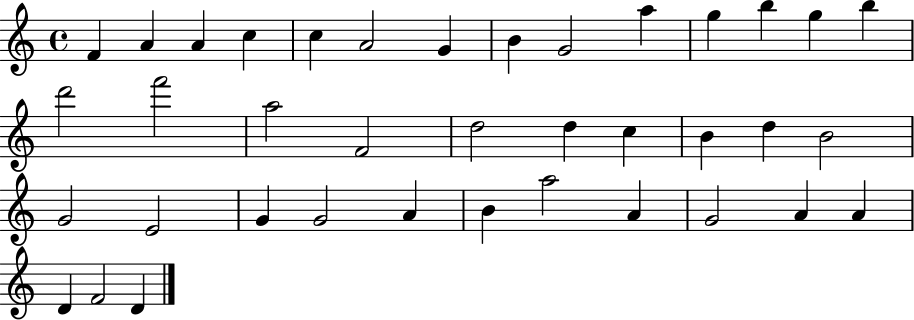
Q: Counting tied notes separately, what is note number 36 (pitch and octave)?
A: D4